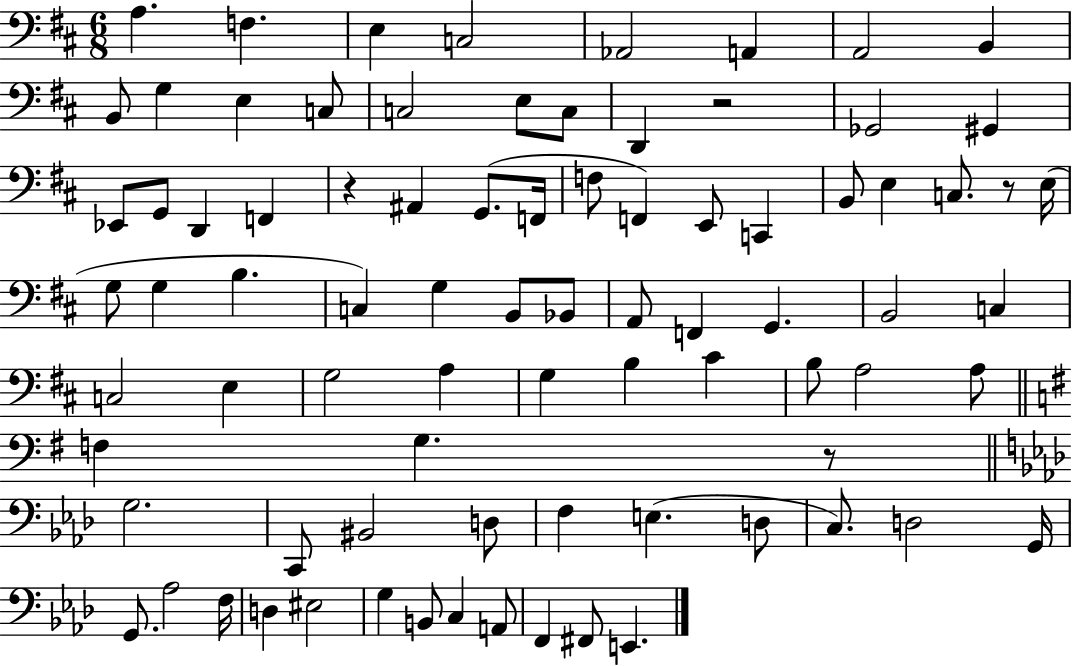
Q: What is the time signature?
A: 6/8